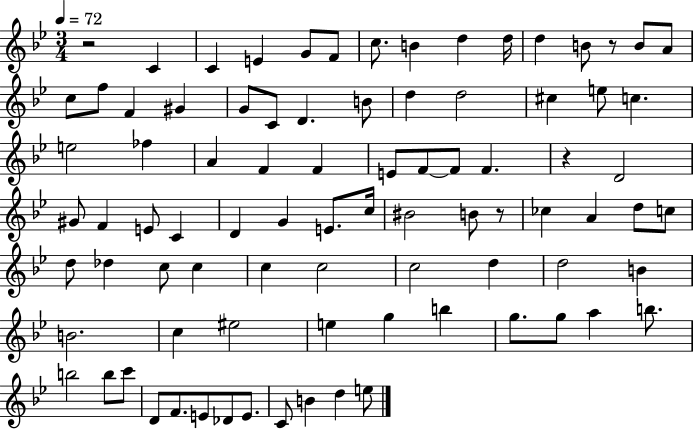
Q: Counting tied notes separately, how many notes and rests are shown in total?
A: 86